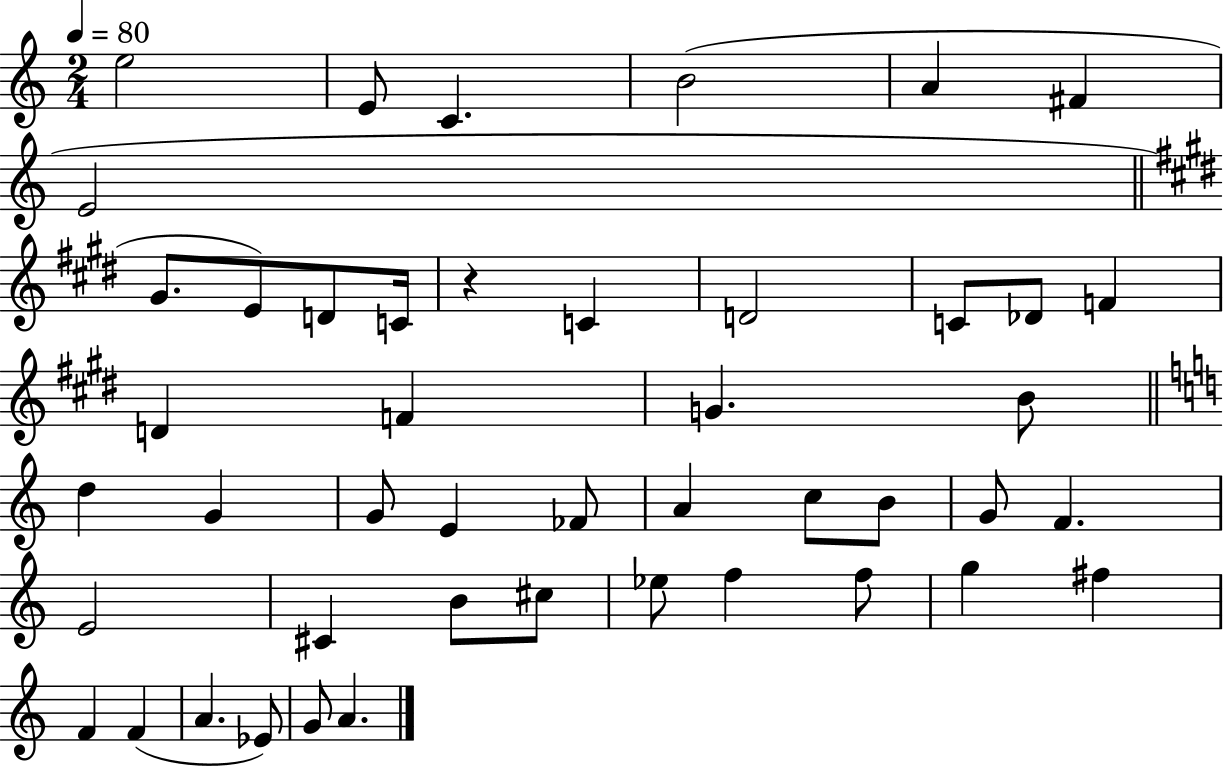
X:1
T:
M:2/4
L:1/8
Q:1/4=80
K:C
e4 | E C3 | (B4 | A2 ^F2 |
E4 ||
K:E
G3/2 E) =D =C/2 | z2 =C2 | =D4 | =C _D =F2 |
=D2 =F2 | =G3 B ||
K:Am
d2 G2 | G E2 _F | A2 c B | G F3 |
E4 | ^C2 B ^c | _e f2 f | g2 ^f2 |
F2 (F2 | A3 _E) | G A3 |]